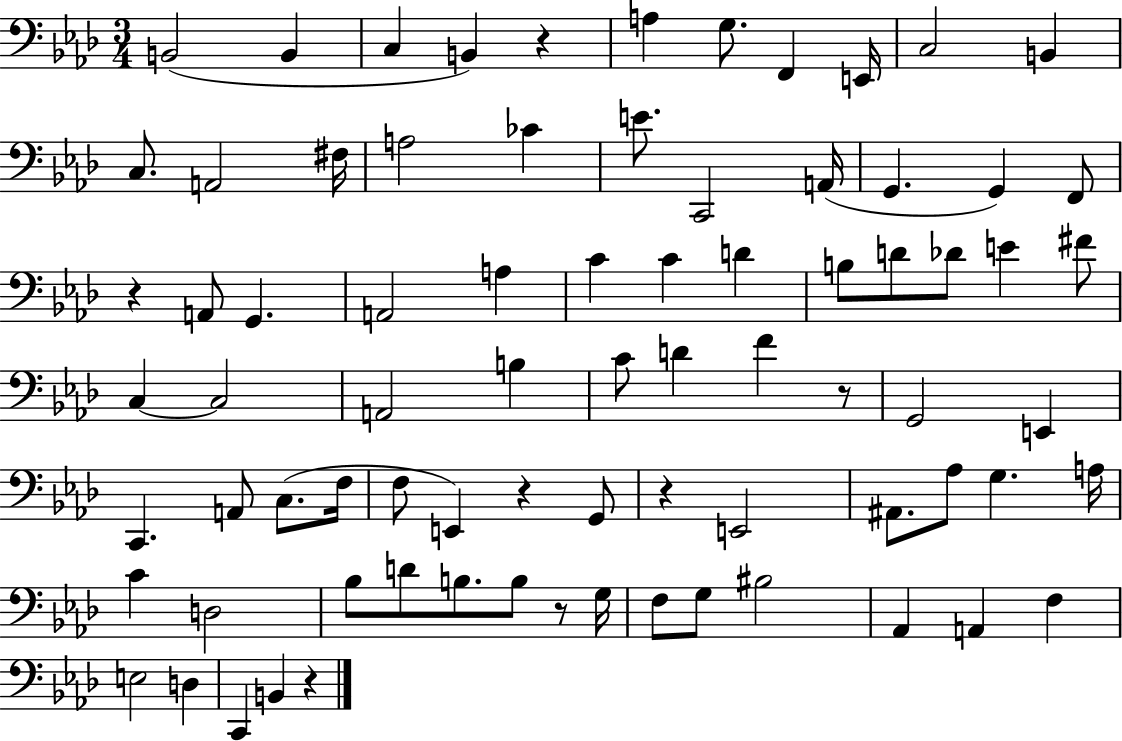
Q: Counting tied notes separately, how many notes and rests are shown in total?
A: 78